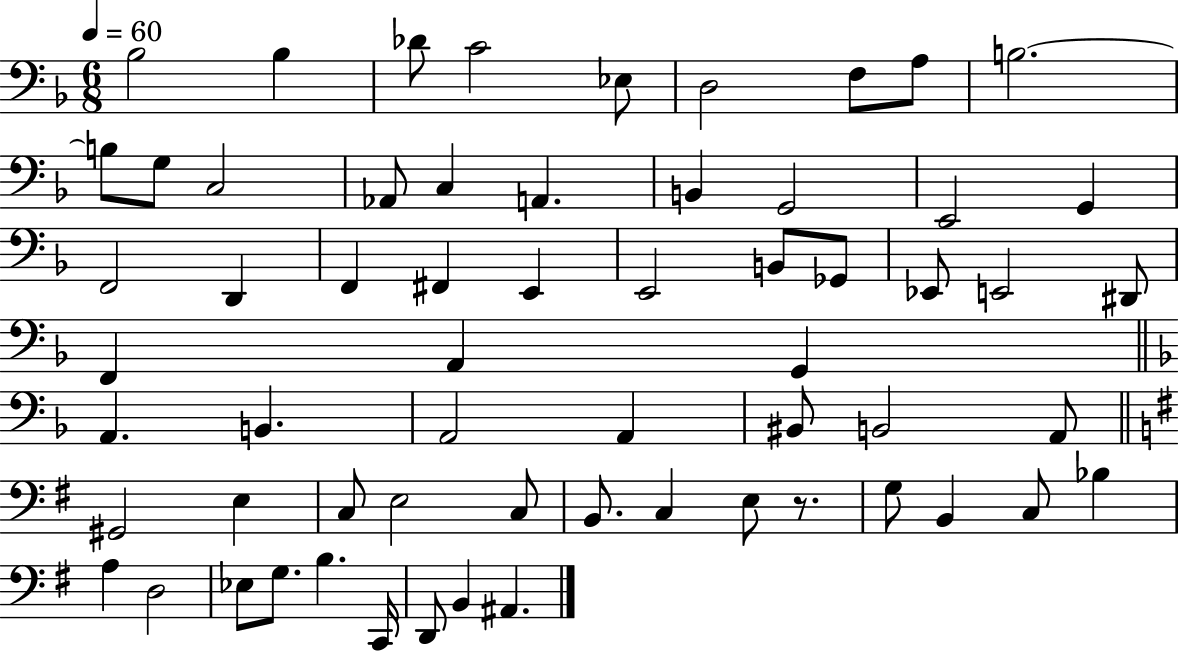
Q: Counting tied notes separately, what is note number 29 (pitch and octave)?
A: E2